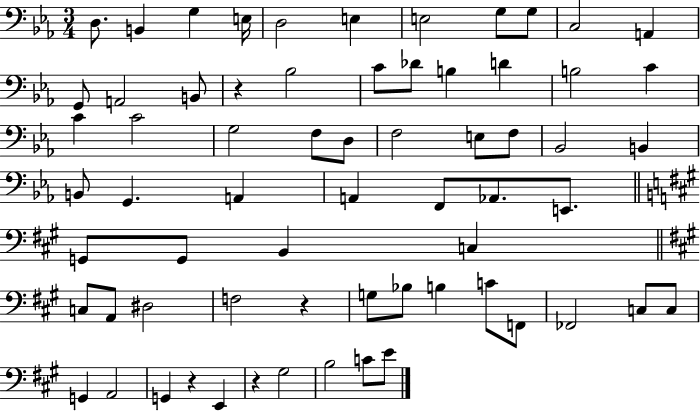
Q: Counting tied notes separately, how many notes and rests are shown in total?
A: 66